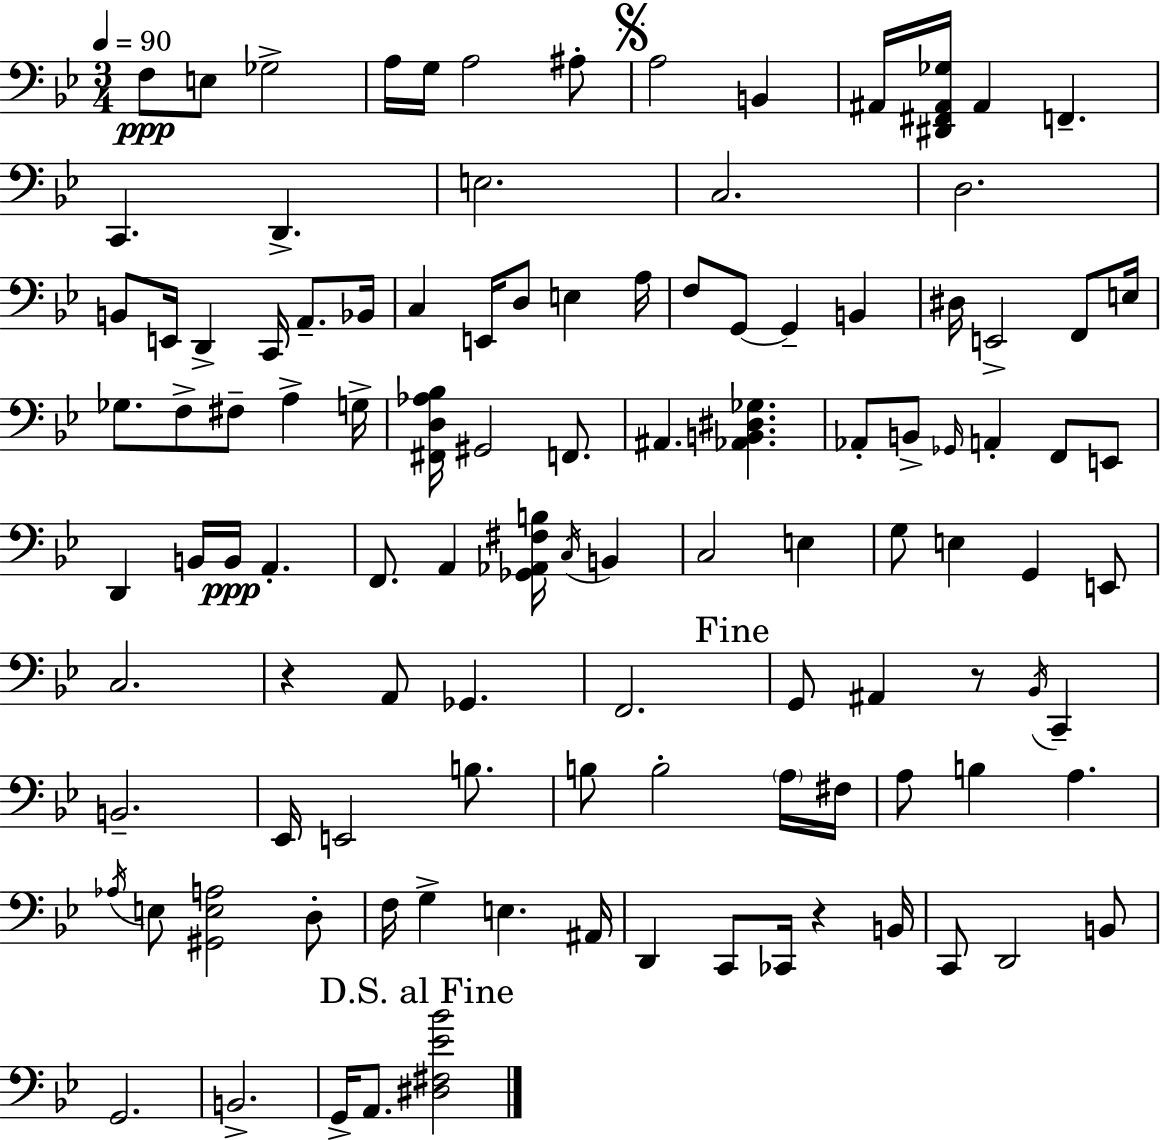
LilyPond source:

{
  \clef bass
  \numericTimeSignature
  \time 3/4
  \key g \minor
  \tempo 4 = 90
  f8\ppp e8 ges2-> | a16 g16 a2 ais8-. | \mark \markup { \musicglyph "scripts.segno" } a2 b,4 | ais,16 <dis, fis, ais, ges>16 ais,4 f,4.-- | \break c,4. d,4.-> | e2. | c2. | d2. | \break b,8 e,16 d,4-> c,16 a,8.-- bes,16 | c4 e,16 d8 e4 a16 | f8 g,8~ g,4-- b,4 | dis16 e,2-> f,8 e16 | \break ges8. f8-> fis8-- a4-> g16-> | <fis, d aes bes>16 gis,2 f,8. | ais,4. <aes, b, dis ges>4. | aes,8-. b,8-> \grace { ges,16 } a,4-. f,8 e,8 | \break d,4 b,16 b,16\ppp a,4.-. | f,8. a,4 <ges, aes, fis b>16 \acciaccatura { c16 } b,4 | c2 e4 | g8 e4 g,4 e,8 | \break c2. | r4 a,8 ges,4. | f,2. | \once \override Score.RehearsalMark.break-visibility = #begin-of-line-invisible \once \override Score.RehearsalMark.self-alignment-X = #RIGHT \mark "Fine" g,8 ais,4 r8 \acciaccatura { bes,16 } c,4-- | \break b,2.-- | ees,16 e,2 b8. | b8 b2-. \parenthesize a16 fis16 | a8 b4 a4. | \break \acciaccatura { aes16 } e8 <gis, e a>2 d8-. | f16 g4-> e4. ais,16 | d,4 c,8 ces,16 r4 b,16 | c,8 d,2 b,8 | \break g,2. | b,2.-> | g,16-> a,8. <dis fis ees' bes'>2 | \once \override Score.RehearsalMark.break-visibility = #begin-of-line-invisible \once \override Score.RehearsalMark.self-alignment-X = #RIGHT \mark "D.S. al Fine" \bar "|."
}